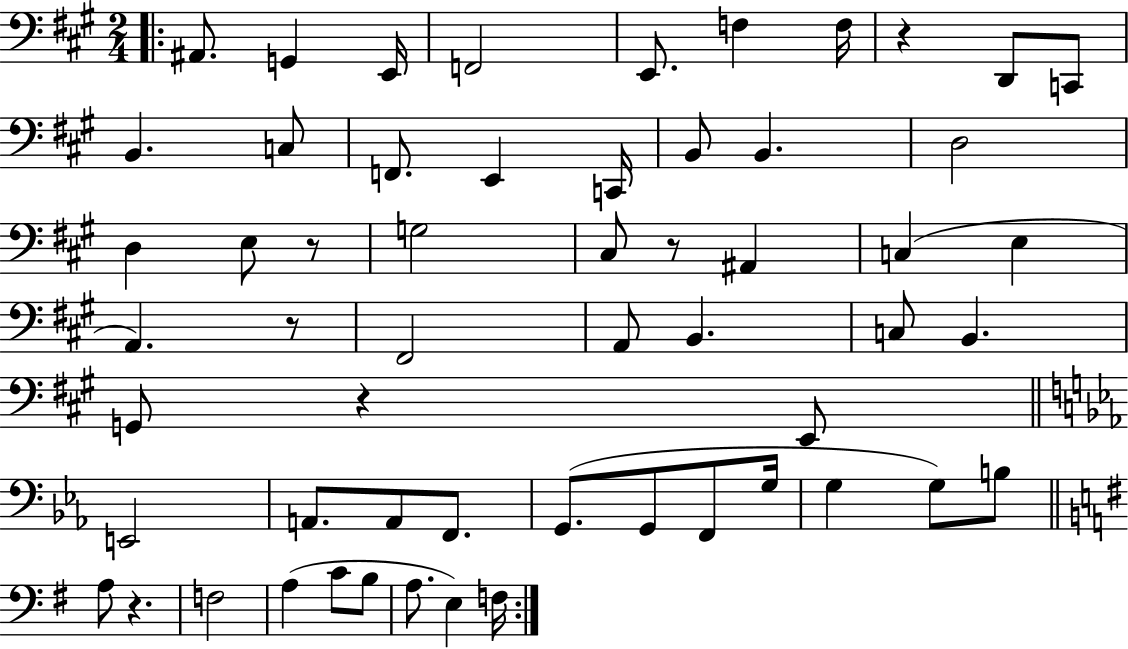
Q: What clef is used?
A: bass